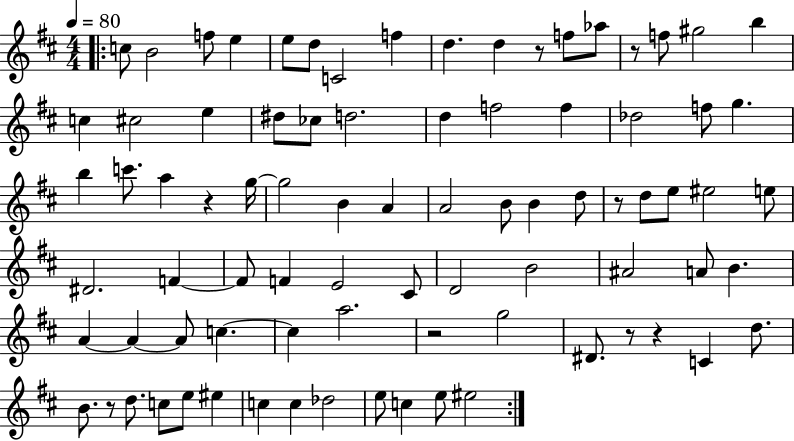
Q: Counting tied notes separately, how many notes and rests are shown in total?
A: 83